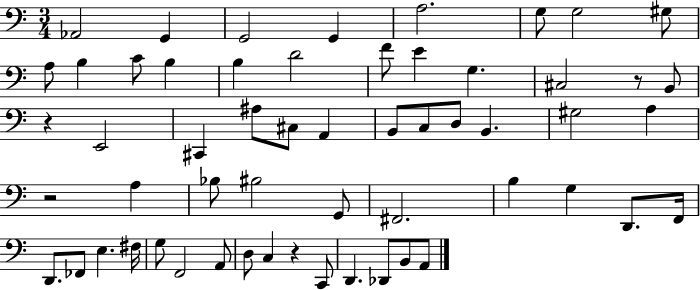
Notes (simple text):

Ab2/h G2/q G2/h G2/q A3/h. G3/e G3/h G#3/e A3/e B3/q C4/e B3/q B3/q D4/h F4/e E4/q G3/q. C#3/h R/e B2/e R/q E2/h C#2/q A#3/e C#3/e A2/q B2/e C3/e D3/e B2/q. G#3/h A3/q R/h A3/q Bb3/e B#3/h G2/e F#2/h. B3/q G3/q D2/e. F2/s D2/e. Fb2/e E3/q. F#3/s G3/e F2/h A2/e D3/e C3/q R/q C2/e D2/q. Db2/e B2/e A2/e